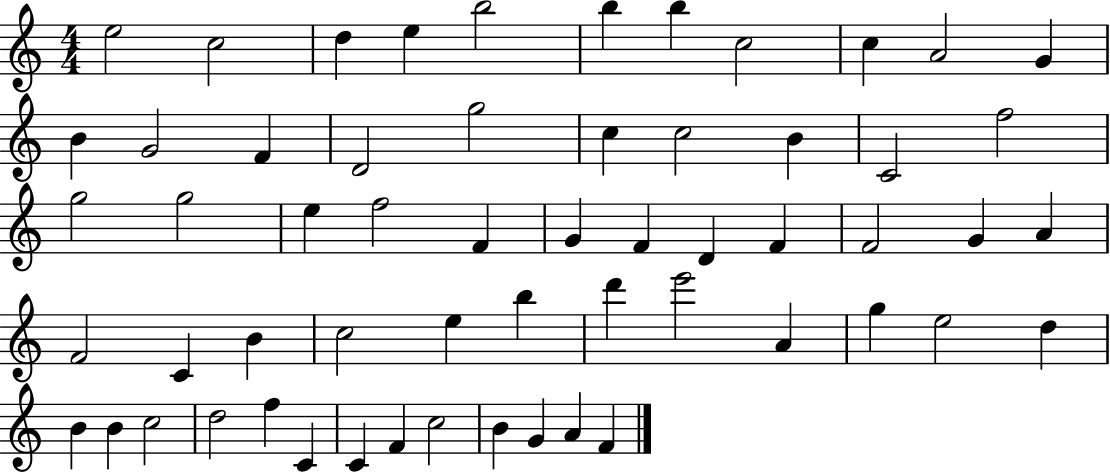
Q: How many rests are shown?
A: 0